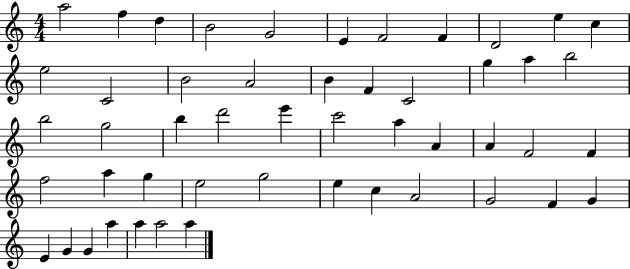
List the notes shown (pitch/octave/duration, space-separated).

A5/h F5/q D5/q B4/h G4/h E4/q F4/h F4/q D4/h E5/q C5/q E5/h C4/h B4/h A4/h B4/q F4/q C4/h G5/q A5/q B5/h B5/h G5/h B5/q D6/h E6/q C6/h A5/q A4/q A4/q F4/h F4/q F5/h A5/q G5/q E5/h G5/h E5/q C5/q A4/h G4/h F4/q G4/q E4/q G4/q G4/q A5/q A5/q A5/h A5/q